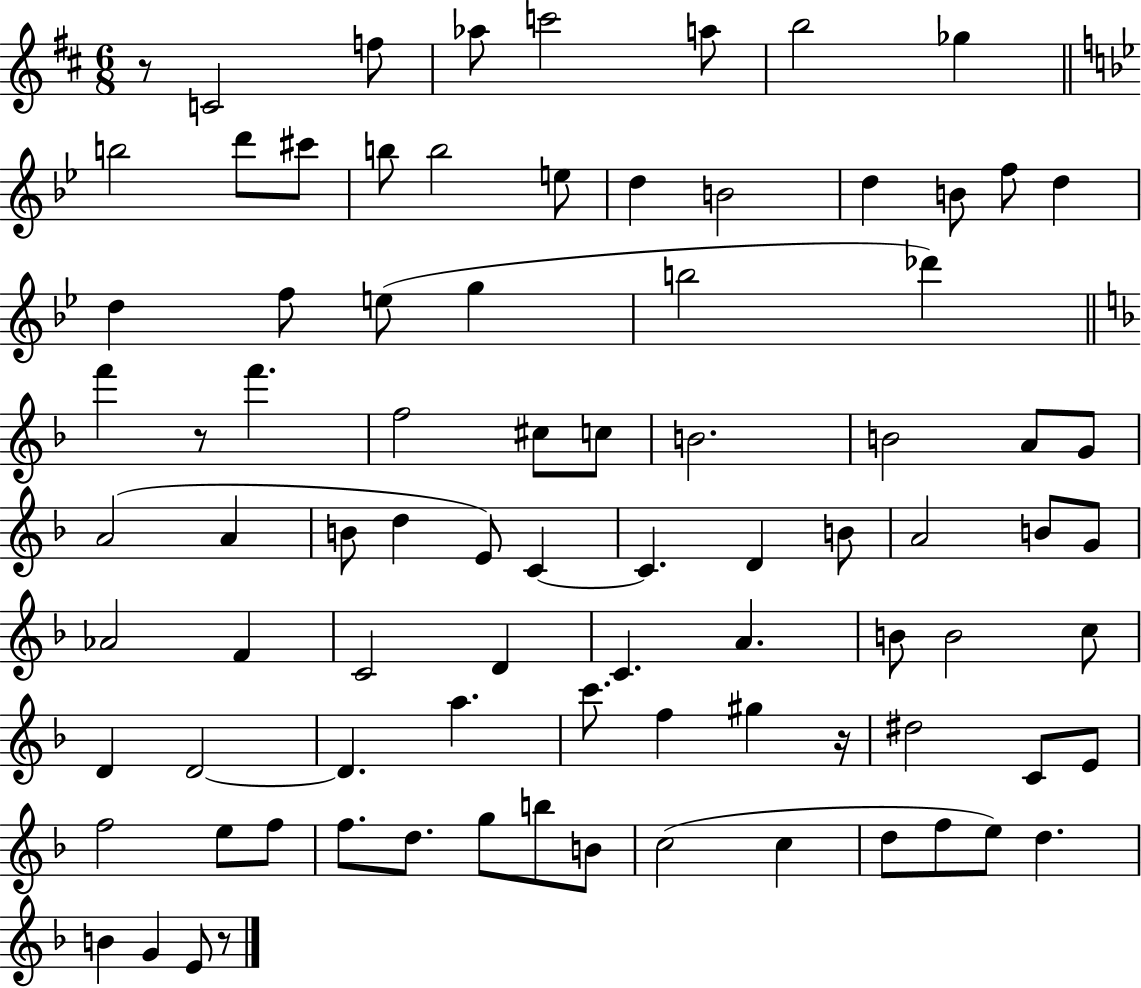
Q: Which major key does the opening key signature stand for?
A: D major